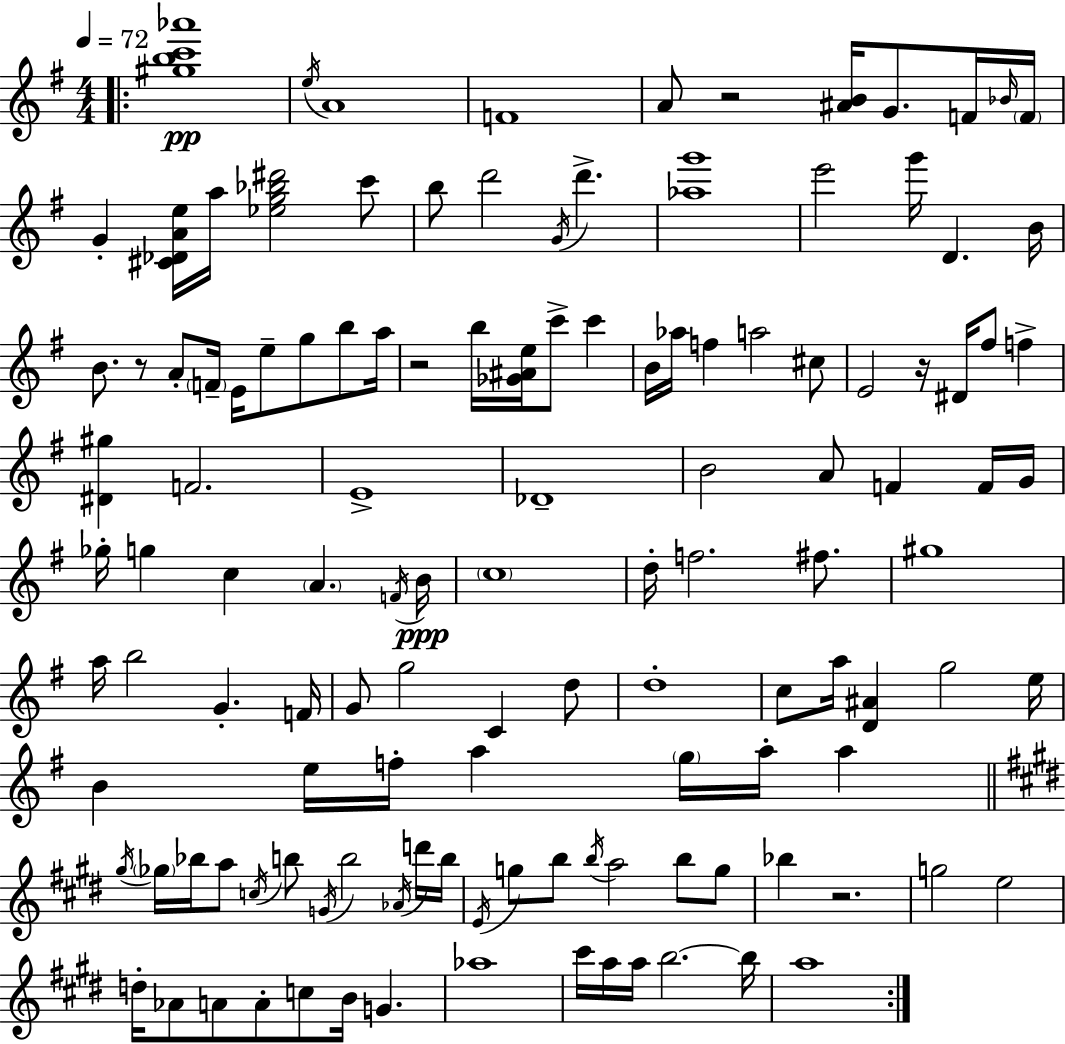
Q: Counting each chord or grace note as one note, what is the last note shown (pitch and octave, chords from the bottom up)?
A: A5